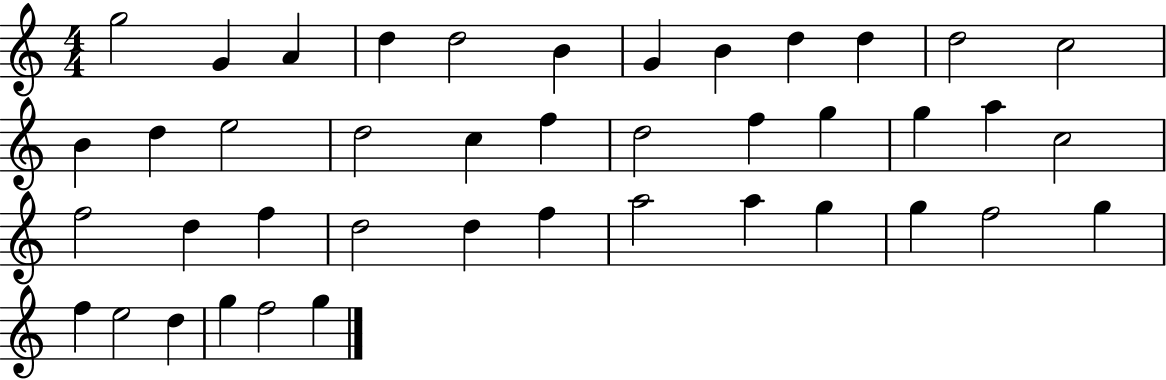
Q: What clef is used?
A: treble